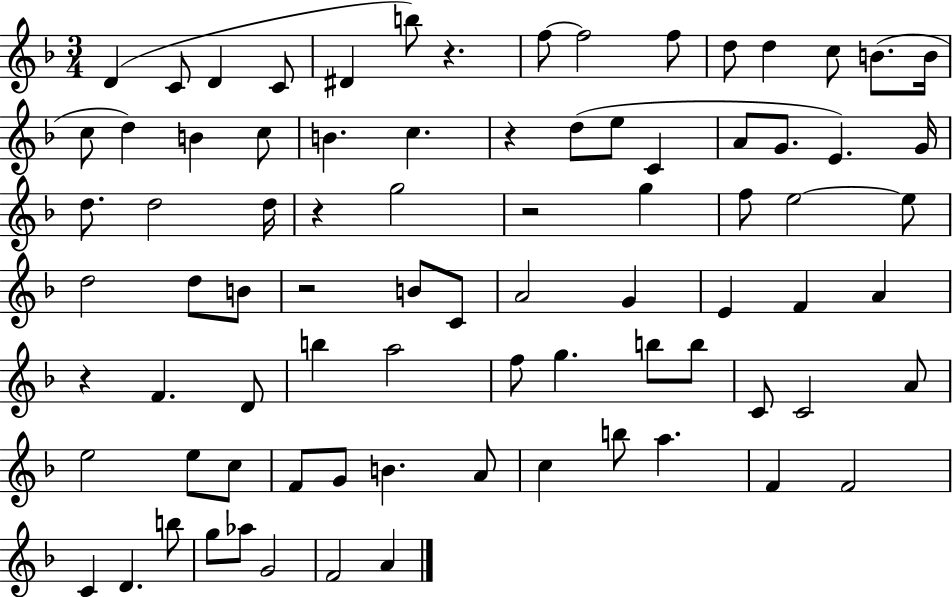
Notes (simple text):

D4/q C4/e D4/q C4/e D#4/q B5/e R/q. F5/e F5/h F5/e D5/e D5/q C5/e B4/e. B4/s C5/e D5/q B4/q C5/e B4/q. C5/q. R/q D5/e E5/e C4/q A4/e G4/e. E4/q. G4/s D5/e. D5/h D5/s R/q G5/h R/h G5/q F5/e E5/h E5/e D5/h D5/e B4/e R/h B4/e C4/e A4/h G4/q E4/q F4/q A4/q R/q F4/q. D4/e B5/q A5/h F5/e G5/q. B5/e B5/e C4/e C4/h A4/e E5/h E5/e C5/e F4/e G4/e B4/q. A4/e C5/q B5/e A5/q. F4/q F4/h C4/q D4/q. B5/e G5/e Ab5/e G4/h F4/h A4/q